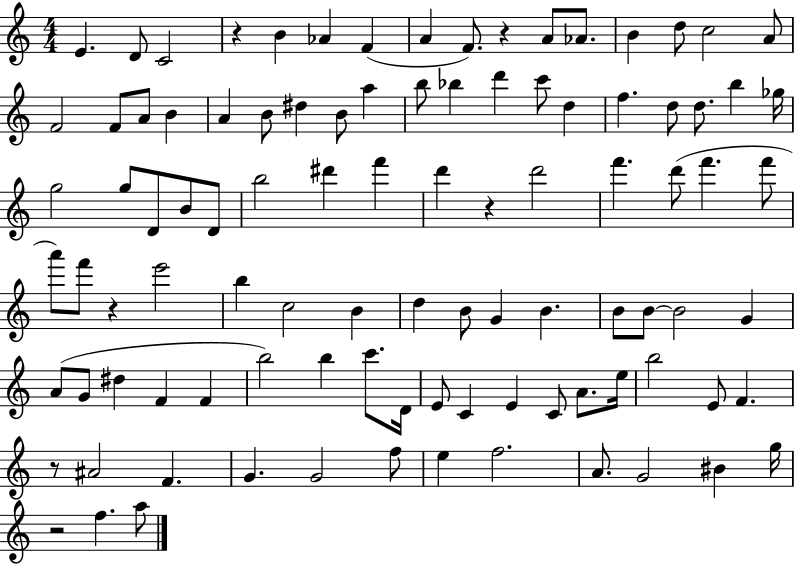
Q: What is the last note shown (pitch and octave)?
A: A5